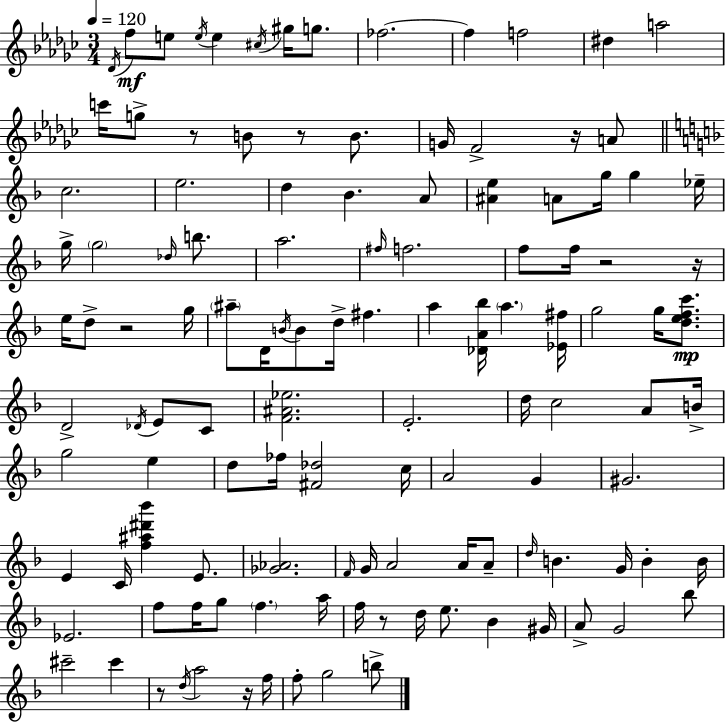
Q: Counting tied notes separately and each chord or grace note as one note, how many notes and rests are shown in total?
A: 120